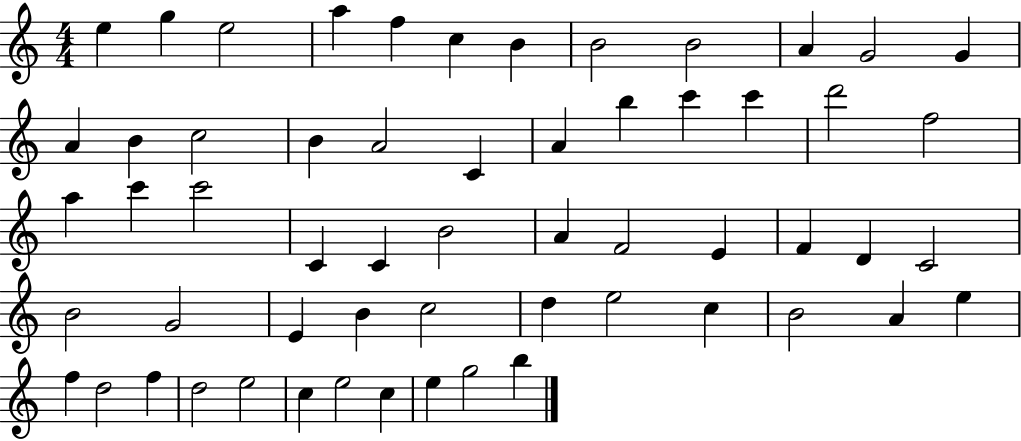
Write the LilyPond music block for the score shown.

{
  \clef treble
  \numericTimeSignature
  \time 4/4
  \key c \major
  e''4 g''4 e''2 | a''4 f''4 c''4 b'4 | b'2 b'2 | a'4 g'2 g'4 | \break a'4 b'4 c''2 | b'4 a'2 c'4 | a'4 b''4 c'''4 c'''4 | d'''2 f''2 | \break a''4 c'''4 c'''2 | c'4 c'4 b'2 | a'4 f'2 e'4 | f'4 d'4 c'2 | \break b'2 g'2 | e'4 b'4 c''2 | d''4 e''2 c''4 | b'2 a'4 e''4 | \break f''4 d''2 f''4 | d''2 e''2 | c''4 e''2 c''4 | e''4 g''2 b''4 | \break \bar "|."
}